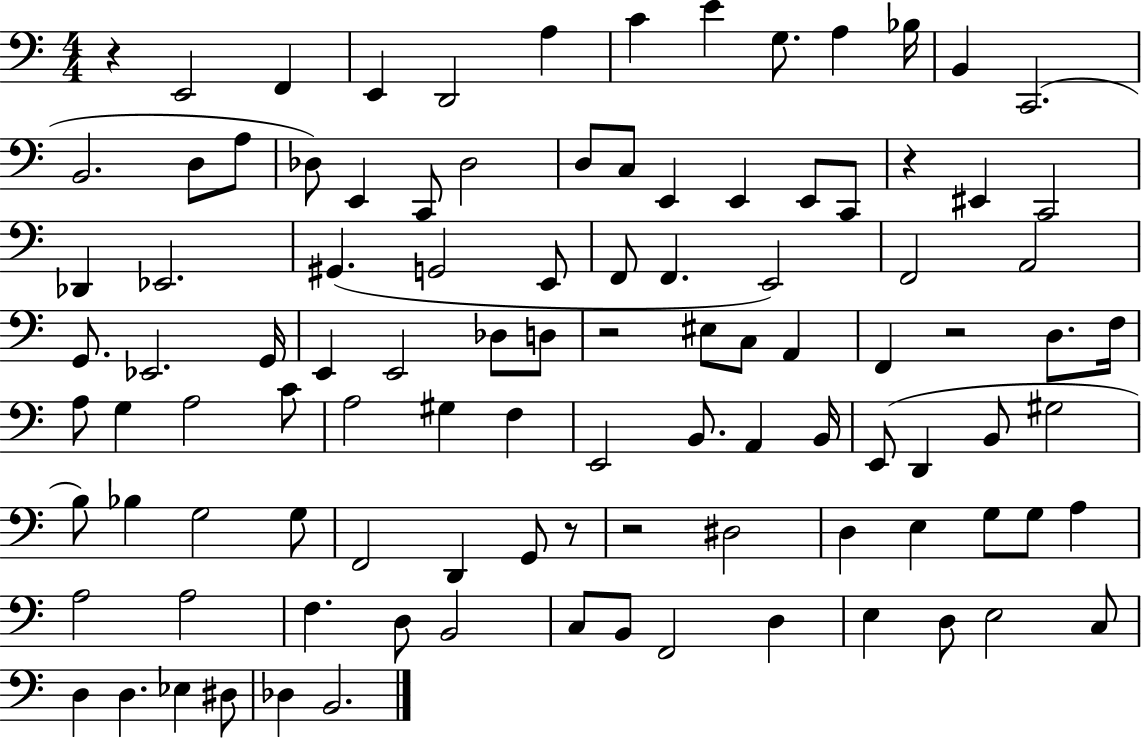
X:1
T:
M:4/4
L:1/8
K:C clef=bass
z2 E,,4 F,,2 | E,,2 D,,4 A,2 | C2 E2 G,3/2 A,2 _B,/2 | B,,2 (C,,6 |
B,,6 D, A, | _D,) E,,2 C,, _D,4 | D, C, E,,2 E,,2 E,, C,, | z2 ^E,,2 C,,4 |
_D,,2 _E,,6 | (^G,,3 =G,,4 E,, | F,, F,,3 E,,4) | F,,4 A,,4 |
G,,3/2 _E,,6 G,,/2 | E,,2 E,,4 _D, =D, | z4 ^E, C, A,,2 | F,,2 z4 D,3/2 F,/2 |
A, G,2 A,4 C | A,4 ^G,2 F,2 | E,,4 B,,3/2 A,,2 B,,/2 | (E,, D,,2 B,, ^G,4 |
B,) _B,2 G,4 G, | F,,4 D,,2 G,, z | z4 ^D,4 | D,2 E,2 G, G, A,2 |
A,4 A,4 | F,3 D, B,,4 | C, B,, F,,4 D,2 | E,2 D, E,4 C, |
D,2 D,3 _E,2 ^D, | _D,2 B,,6 |]